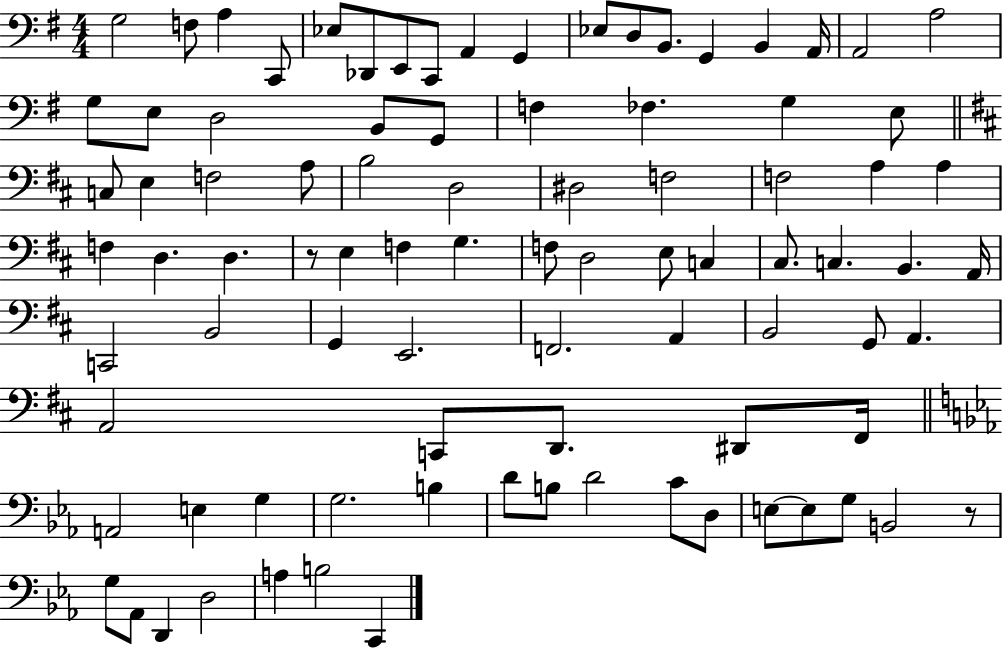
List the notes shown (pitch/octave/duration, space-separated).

G3/h F3/e A3/q C2/e Eb3/e Db2/e E2/e C2/e A2/q G2/q Eb3/e D3/e B2/e. G2/q B2/q A2/s A2/h A3/h G3/e E3/e D3/h B2/e G2/e F3/q Fb3/q. G3/q E3/e C3/e E3/q F3/h A3/e B3/h D3/h D#3/h F3/h F3/h A3/q A3/q F3/q D3/q. D3/q. R/e E3/q F3/q G3/q. F3/e D3/h E3/e C3/q C#3/e. C3/q. B2/q. A2/s C2/h B2/h G2/q E2/h. F2/h. A2/q B2/h G2/e A2/q. A2/h C2/e D2/e. D#2/e F#2/s A2/h E3/q G3/q G3/h. B3/q D4/e B3/e D4/h C4/e D3/e E3/e E3/e G3/e B2/h R/e G3/e Ab2/e D2/q D3/h A3/q B3/h C2/q